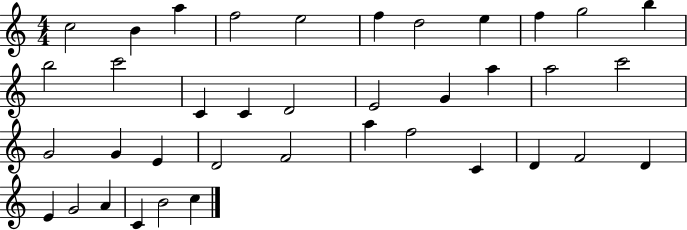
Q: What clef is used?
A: treble